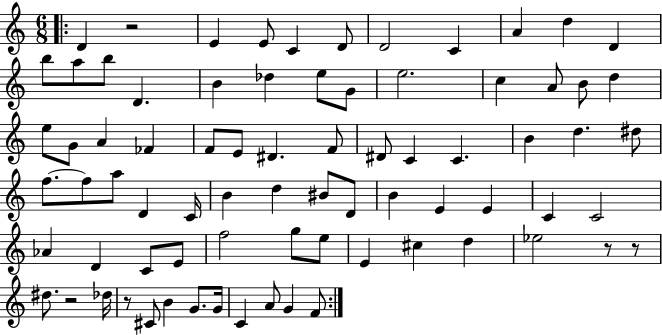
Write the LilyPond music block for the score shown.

{
  \clef treble
  \numericTimeSignature
  \time 6/8
  \key c \major
  \repeat volta 2 { \bar ".|:" d'4 r2 | e'4 e'8 c'4 d'8 | d'2 c'4 | a'4 d''4 d'4 | \break b''8 a''8 b''8 d'4. | b'4 des''4 e''8 g'8 | e''2. | c''4 a'8 b'8 d''4 | \break e''8 g'8 a'4 fes'4 | f'8 e'8 dis'4. f'8 | dis'8 c'4 c'4. | b'4 d''4. dis''8 | \break f''8.~ f''8 a''8 d'4 c'16 | b'4 d''4 bis'8 d'8 | b'4 e'4 e'4 | c'4 c'2 | \break aes'4 d'4 c'8 e'8 | f''2 g''8 e''8 | e'4 cis''4 d''4 | ees''2 r8 r8 | \break dis''8. r2 des''16 | r8 cis'8 b'4 g'8. g'16 | c'4 a'8 g'4 f'8 | }
}